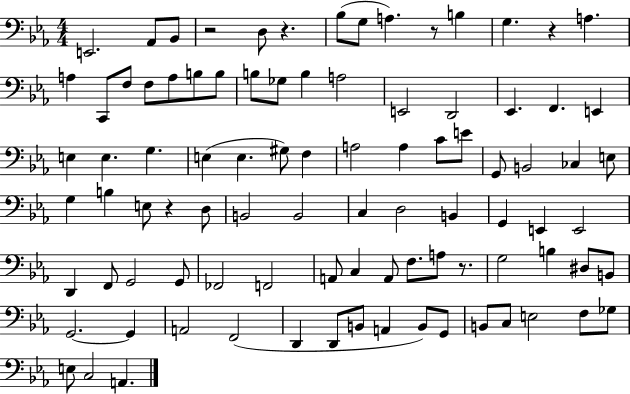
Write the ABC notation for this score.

X:1
T:
M:4/4
L:1/8
K:Eb clef=bass
=E,,6 A,, B,, | z4 D, z3 | (B, G, =A,3) z =B,2 | G,3 z2 =A,3 |
=A,2 C,, F, F, =A, =B, =B, | =B, _G, =B,2 =A,4 | =E,,4 D,,4 | E,,3 F,,3 =E,,2 |
=E,2 =E,3 G,3 | (=E,2 =E,3 ^G,) F,2 | =A,4 =A,2 C =E | G,, =B,,4 _C,2 =E, |
G,2 =B,2 =E, z2 D, | =B,,4 =B,,4 | C,2 D,4 =B,,2 | G,,2 =E,,2 =E,,4 |
D,,2 F,, G,,4 G,, | _F,,4 =F,,4 | =A,, C,2 =A,, F,3/2 =A, z3/2 | G,4 =B,2 ^D, =B,, |
G,,6- G,,2 | =A,,4 (F,,4 | D,,2 D,, =B,, =A,,2 =B,,) G,, | =B,, C, =E,4 F, _G, |
=E, C,4 =A,,3 |]